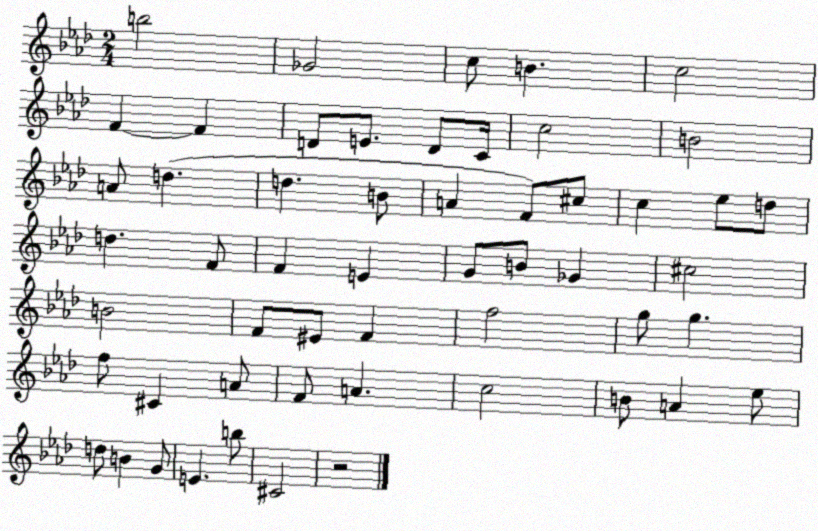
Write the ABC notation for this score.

X:1
T:
M:2/4
L:1/8
K:Ab
=b4 | _G4 | c =B3 | c4 |
F2- F2 | =D =E3/2 =D C/2 | c4 | =B4 |
=A (=d3 | =d3 =B | =A2 F) ^c | c2 e =d |
=d3 F | F2 =E2 | G =B _G2 | ^c4 |
=B4 | F ^E F2 | f4 | g g3 |
f ^C2 =A | F =A3 | c4 | =B =A2 e |
=d =B2 G | =E3 =b | ^C4 | z4 |]